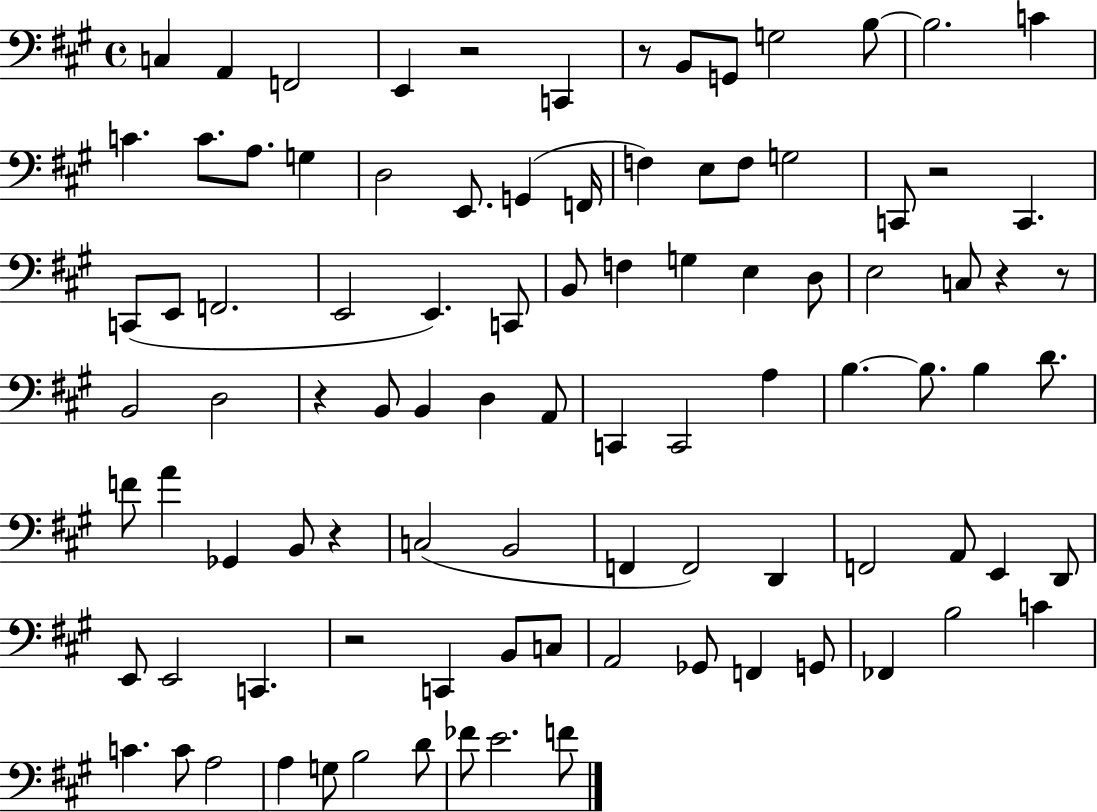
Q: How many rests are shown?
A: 8